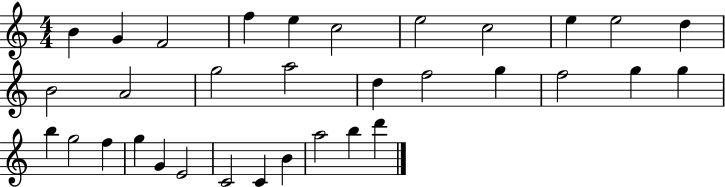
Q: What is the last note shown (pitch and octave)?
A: D6